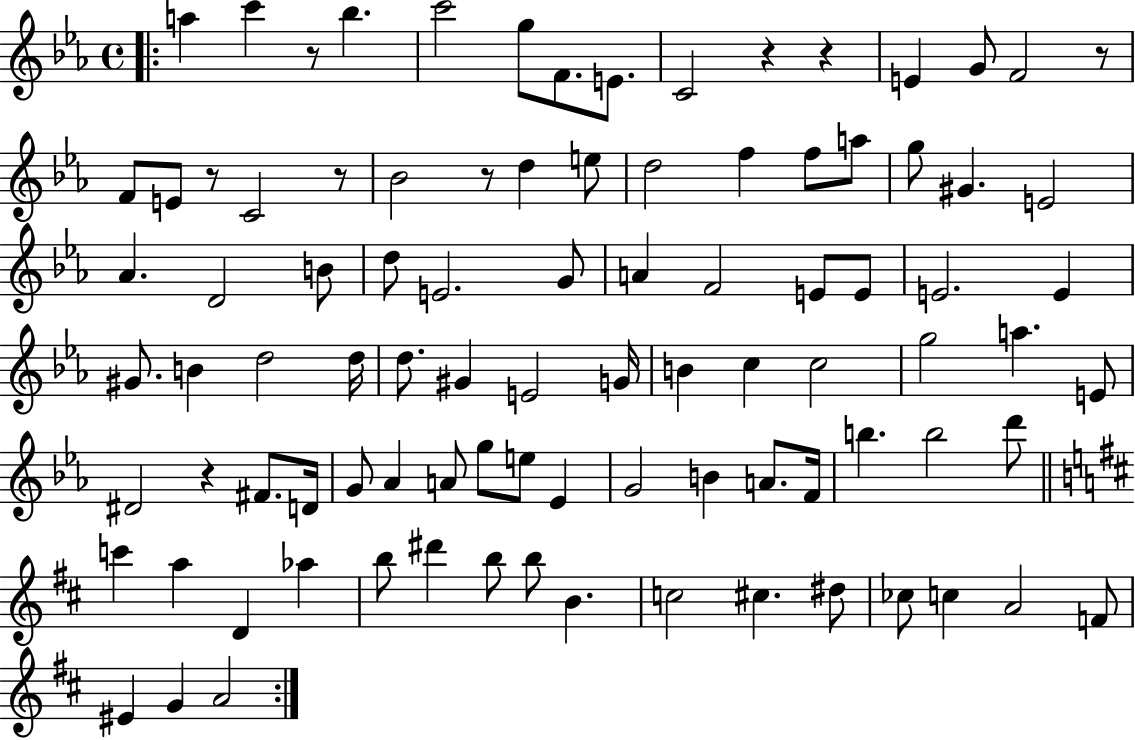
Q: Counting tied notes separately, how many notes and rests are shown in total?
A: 93